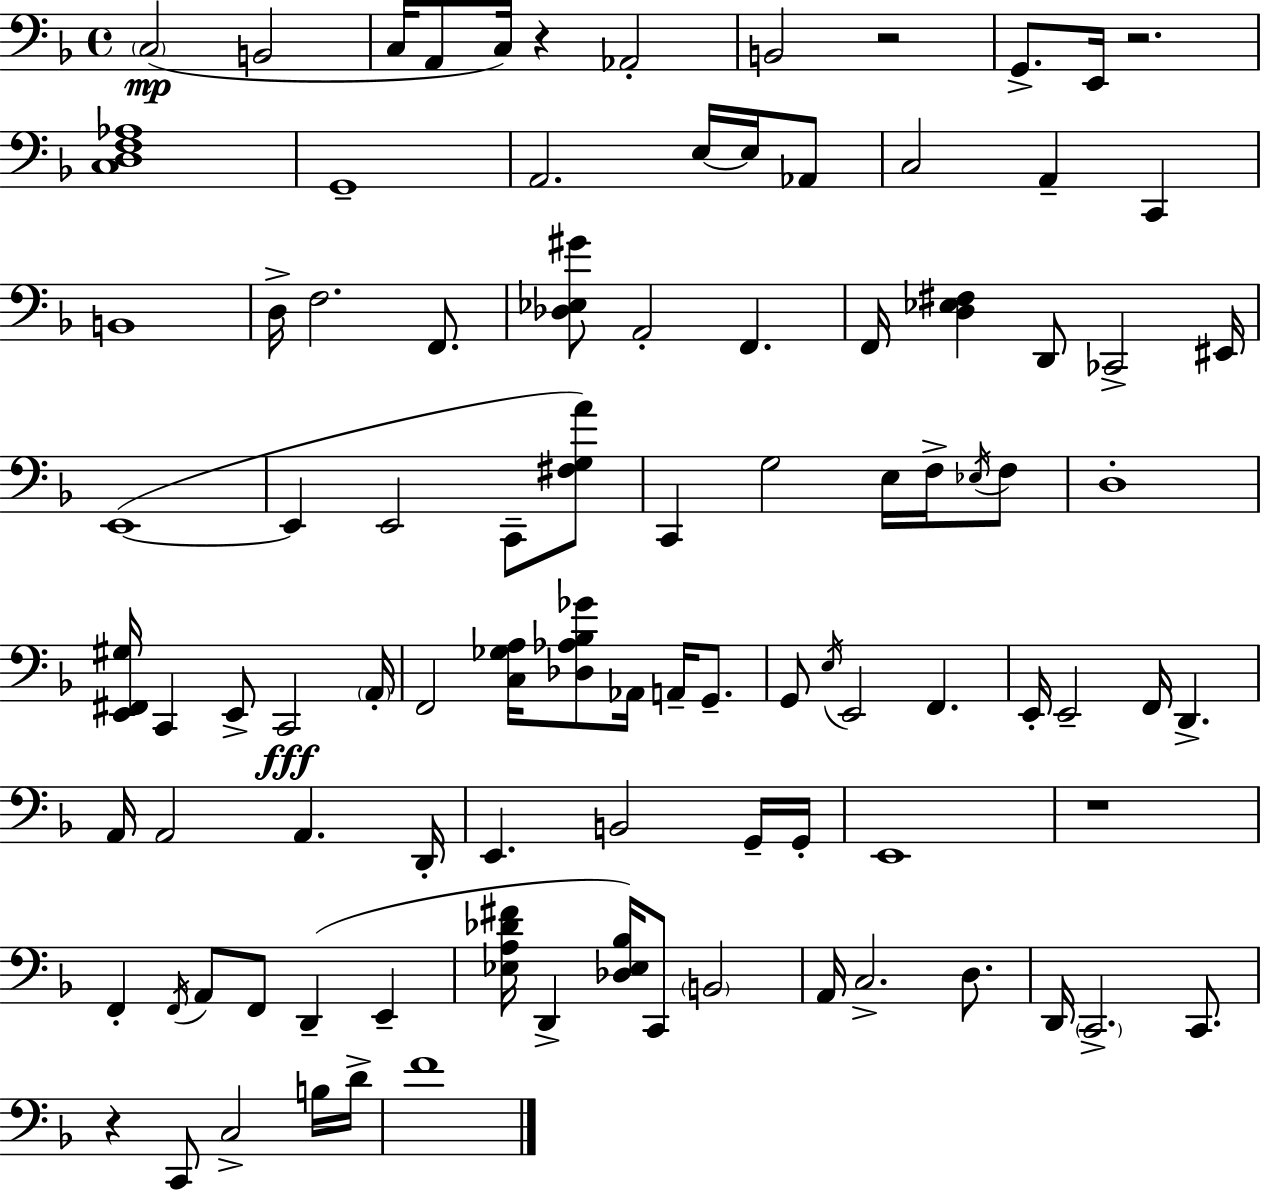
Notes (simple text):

C3/h B2/h C3/s A2/e C3/s R/q Ab2/h B2/h R/h G2/e. E2/s R/h. [C3,D3,F3,Ab3]/w G2/w A2/h. E3/s E3/s Ab2/e C3/h A2/q C2/q B2/w D3/s F3/h. F2/e. [Db3,Eb3,G#4]/e A2/h F2/q. F2/s [D3,Eb3,F#3]/q D2/e Cb2/h E#2/s E2/w E2/q E2/h C2/e [F#3,G3,A4]/e C2/q G3/h E3/s F3/s {Eb3/s} F3/e D3/w [E2,F#2,G#3]/s C2/q E2/e C2/h A2/s F2/h [C3,Gb3,A3]/s [Db3,Ab3,Bb3,Gb4]/e Ab2/s A2/s G2/e. G2/e {E3/s} E2/h F2/q. E2/s E2/h F2/s D2/q. A2/s A2/h A2/q. D2/s E2/q. B2/h G2/s G2/s E2/w R/w F2/q {F2/s} A2/e F2/e D2/q E2/q [Eb3,A3,Db4,F#4]/s D2/q [Db3,Eb3,Bb3]/s C2/e B2/h A2/s C3/h. D3/e. D2/s C2/h. C2/e. R/q C2/e C3/h B3/s D4/s F4/w